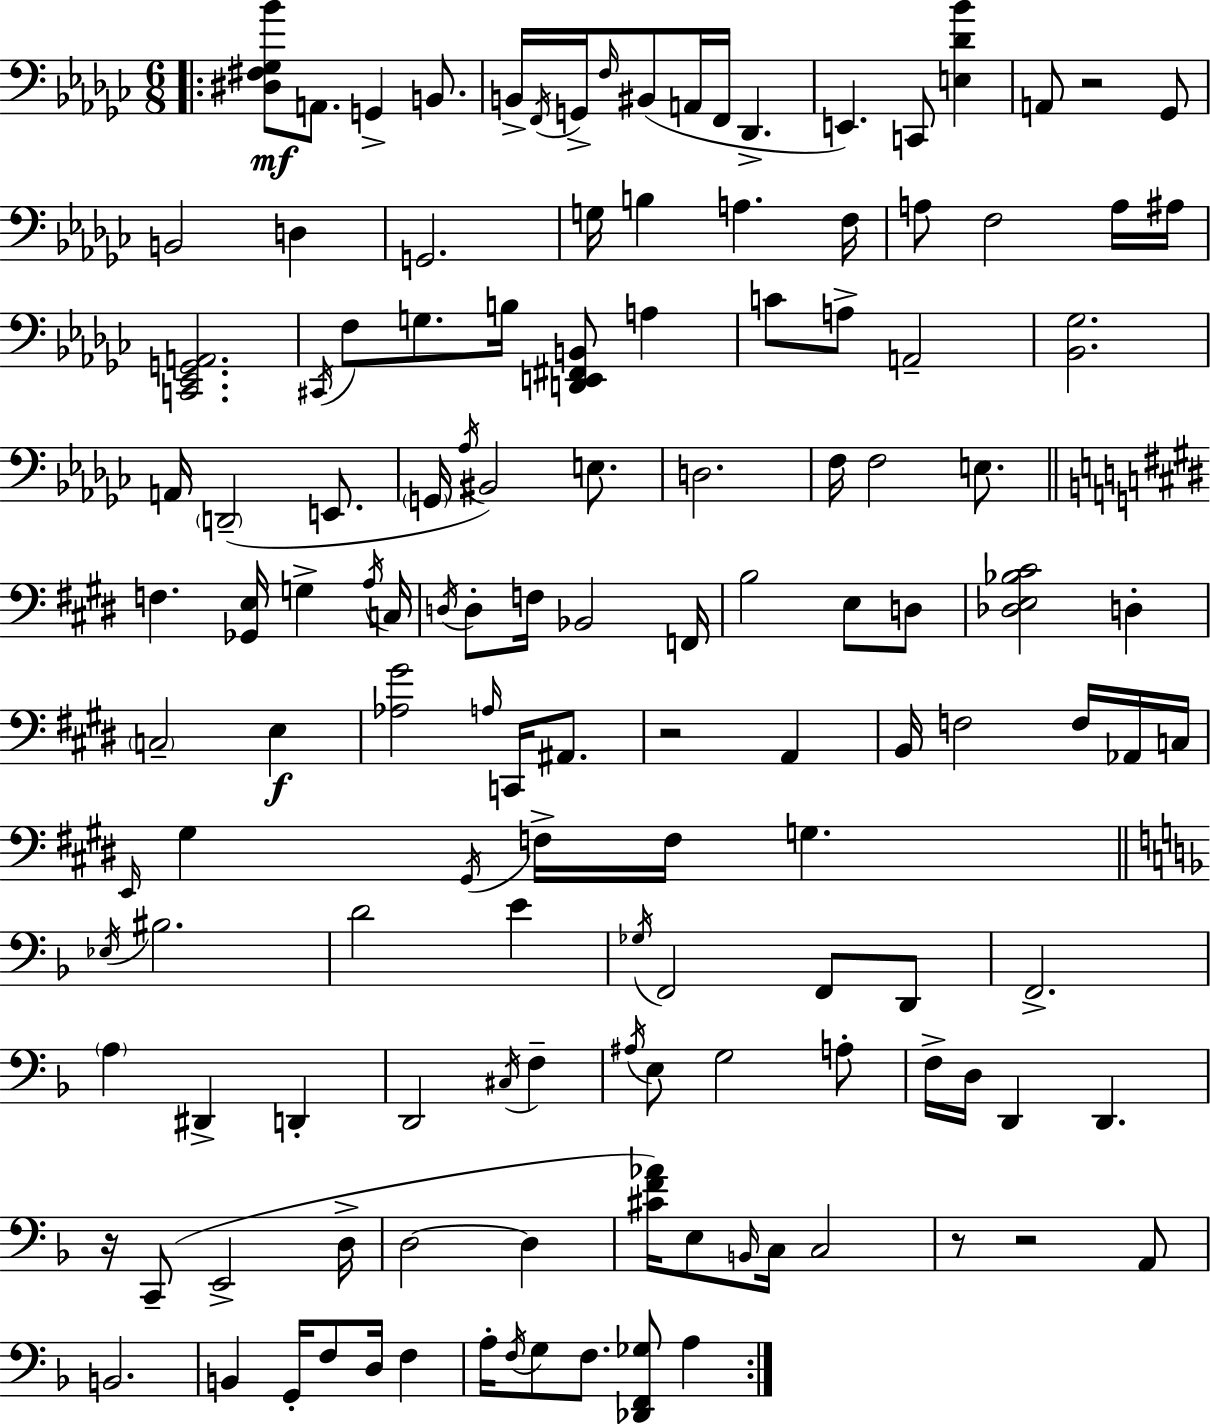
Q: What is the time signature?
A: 6/8